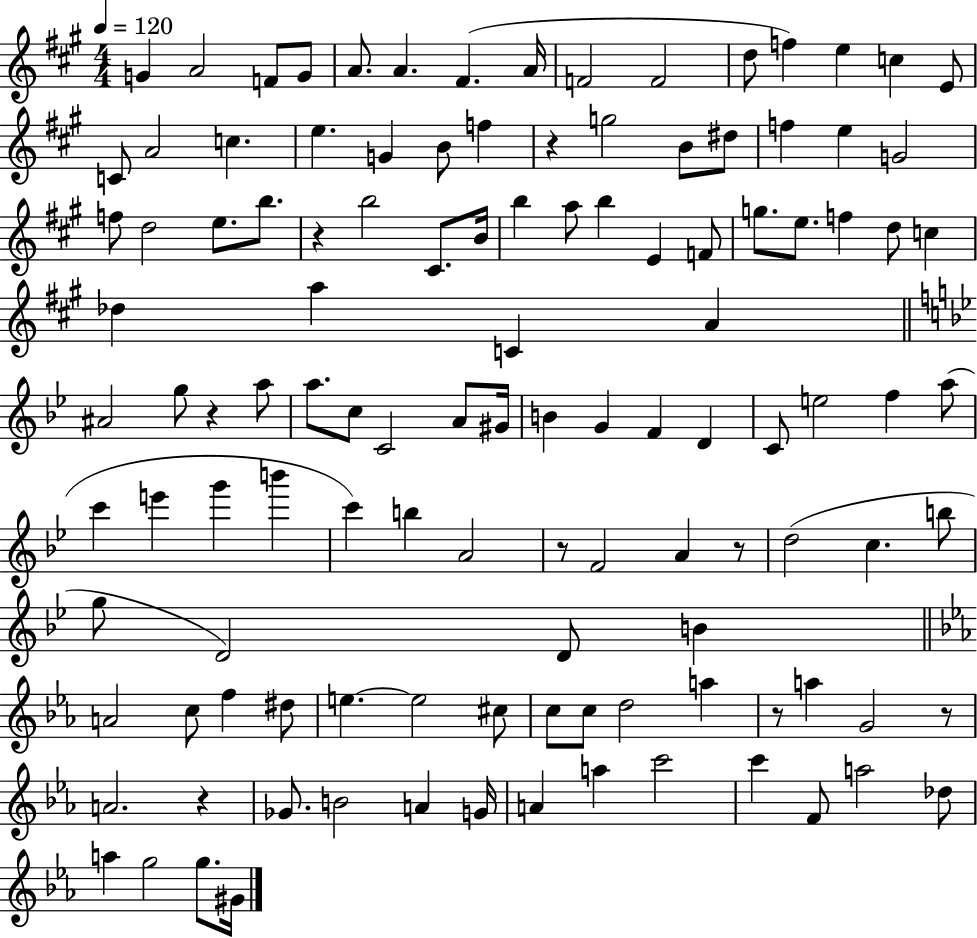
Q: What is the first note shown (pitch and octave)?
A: G4